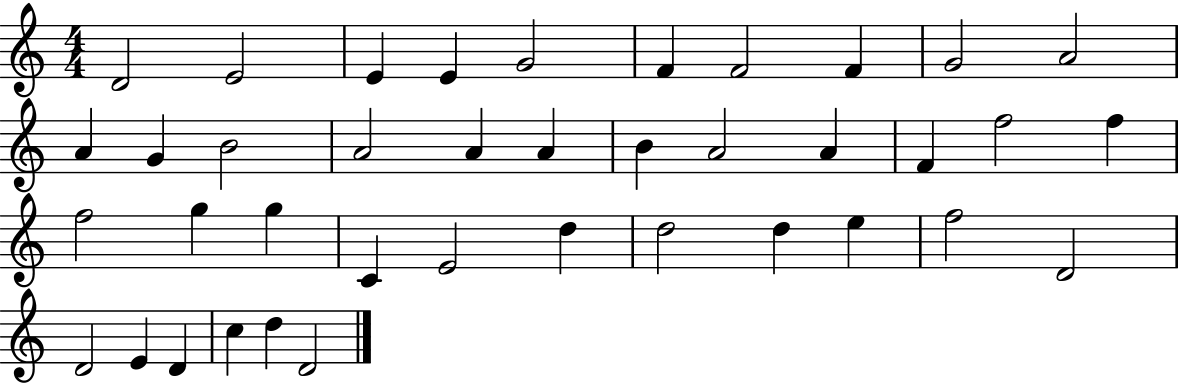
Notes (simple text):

D4/h E4/h E4/q E4/q G4/h F4/q F4/h F4/q G4/h A4/h A4/q G4/q B4/h A4/h A4/q A4/q B4/q A4/h A4/q F4/q F5/h F5/q F5/h G5/q G5/q C4/q E4/h D5/q D5/h D5/q E5/q F5/h D4/h D4/h E4/q D4/q C5/q D5/q D4/h